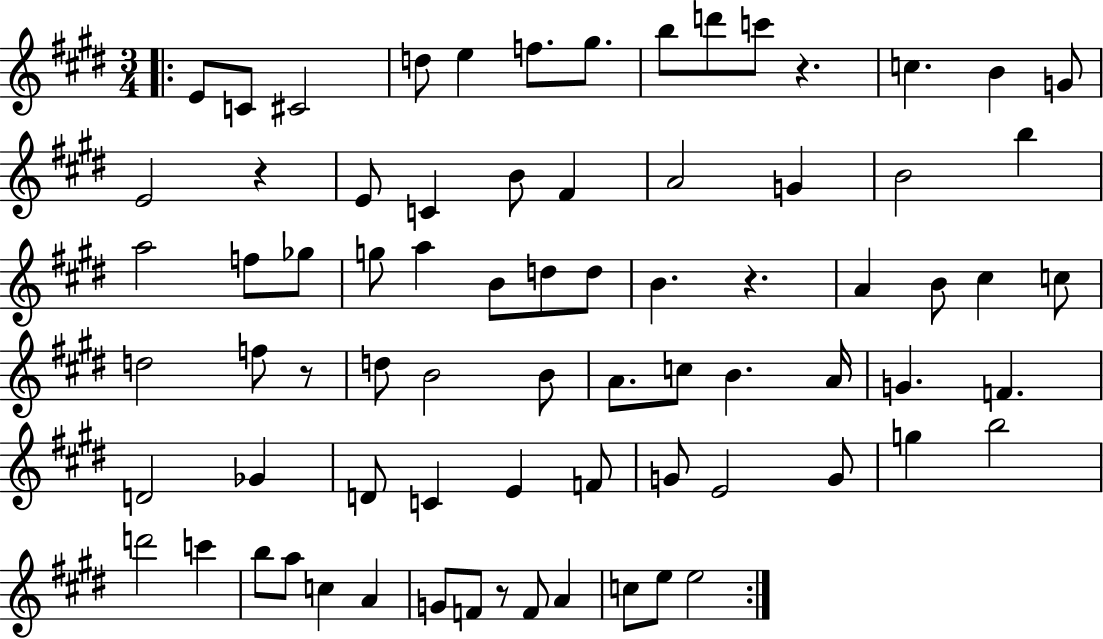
X:1
T:
M:3/4
L:1/8
K:E
|: E =C ^C4 | =d e2 =f3/2 g3/2 | b =d' =c' z3 | =c3 B2 =G |
E4 z2 | E =C2 B F2 | A4 =G2 | B4 b2 |
a4 =f _g | =g a2 B =d =d | B3 z3 | A2 B c2 =c |
=d4 =f z | =d B4 B | A3/2 =c B3 A/2 | =G3 =F3 |
=D4 _G2 | =D =C2 E2 =F | =G E4 =G | =g2 b4 |
=d'4 =c'2 | b a =c2 A2 | =G =F z =F A2 | =c e e4 :|